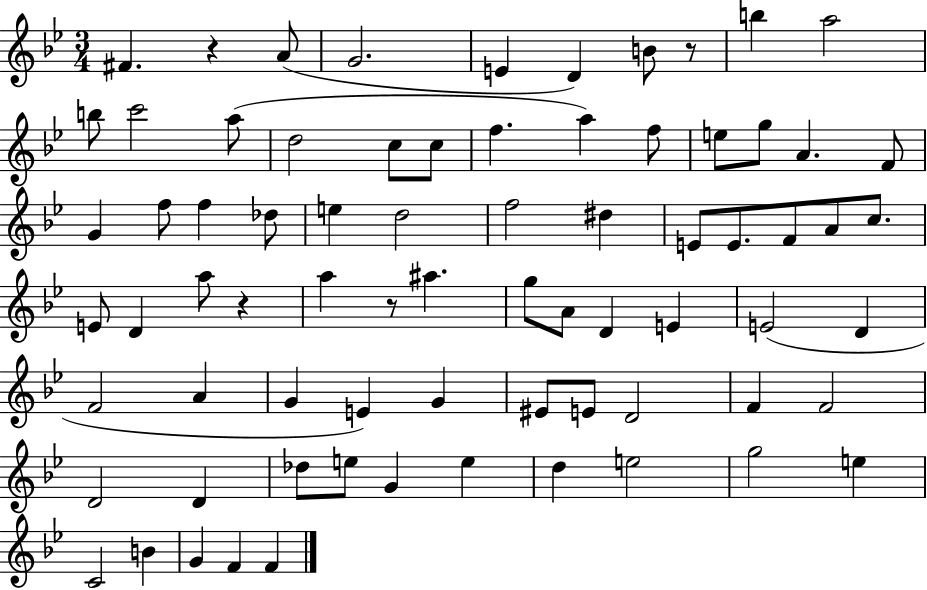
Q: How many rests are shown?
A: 4